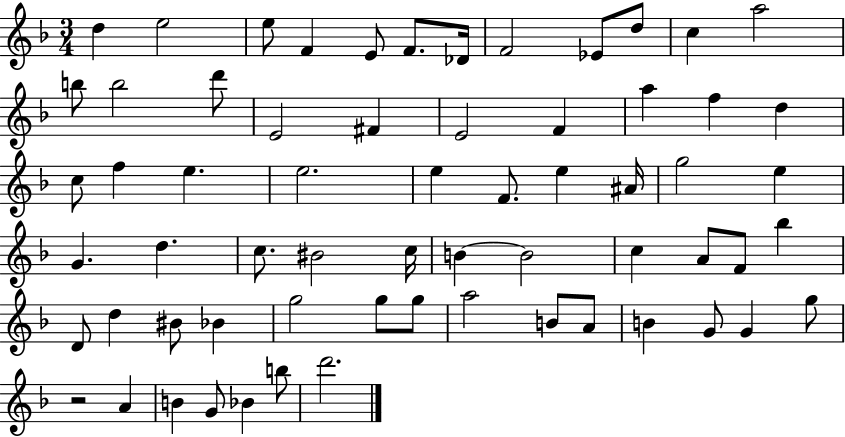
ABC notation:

X:1
T:
M:3/4
L:1/8
K:F
d2 e4 | e F2 E F3/2 _D/2 | F4 _E d | c2 a4 |
=b =b4 d' | E4 ^F2 | E4 F2 | a2 f2 d2 |
c f2 e3 | e6 | e2 F3/2 e2 ^A/2 | g4 e2 |
G3 d3 | c3/2 ^B4 c/2 | =B2- =B4 | c2 A F b2 |
D d2 ^B _B2 | g4 g g | a4 =B A | =B2 G G2 g |
z4 A2 | =B2 G _B2 =b | d'6 |]